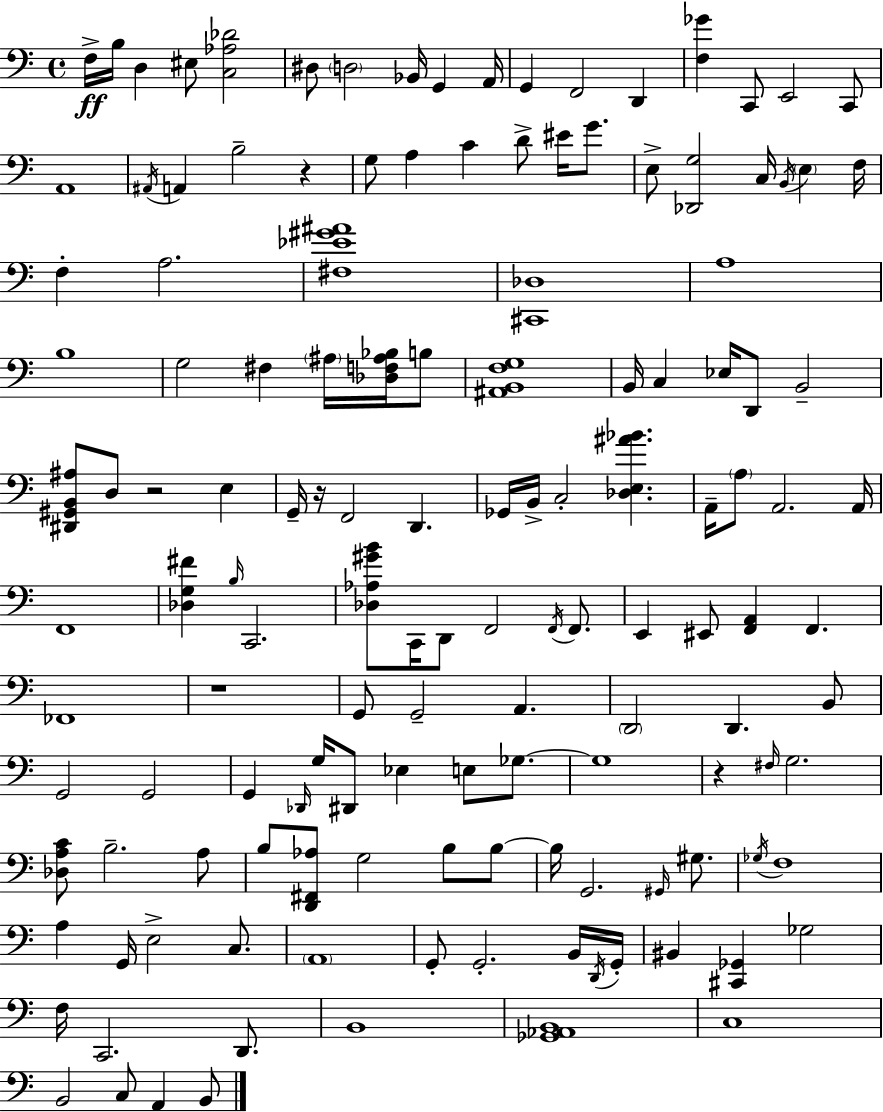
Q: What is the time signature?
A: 4/4